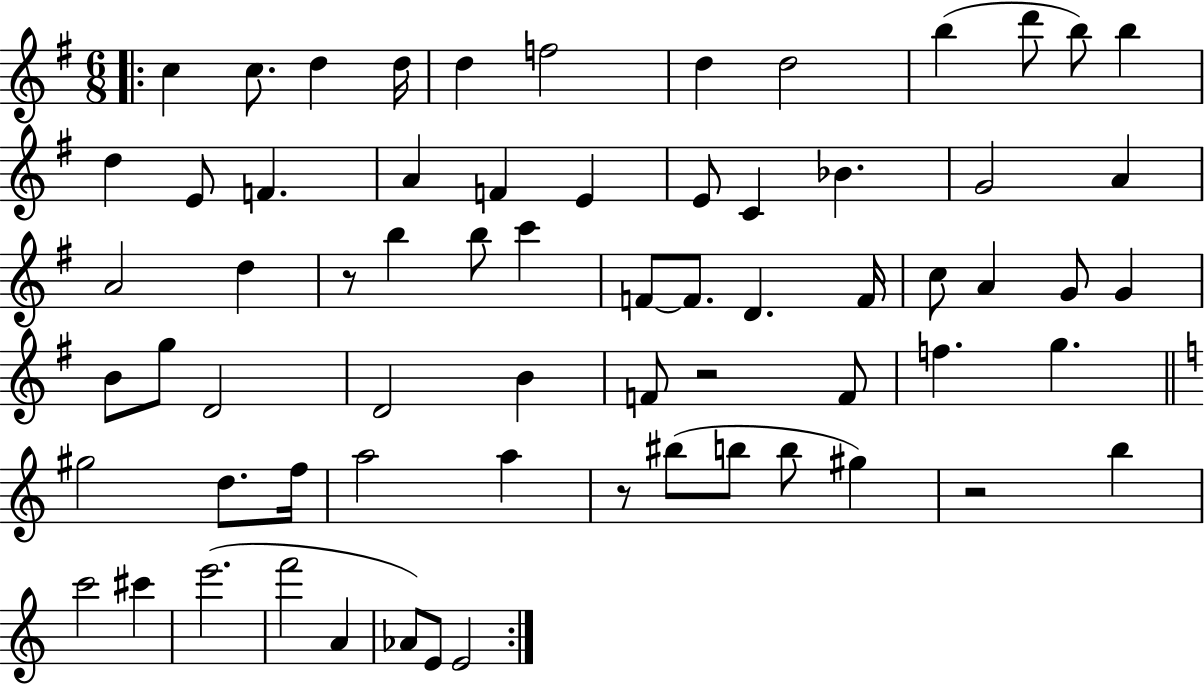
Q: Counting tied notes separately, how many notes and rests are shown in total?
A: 67